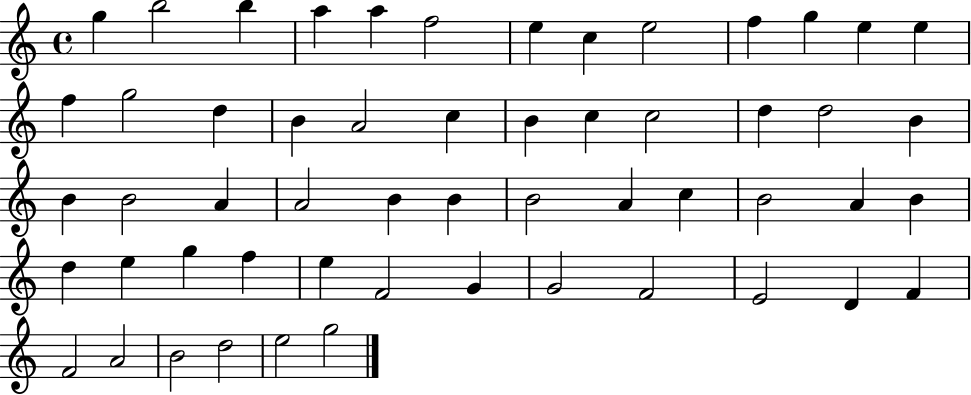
G5/q B5/h B5/q A5/q A5/q F5/h E5/q C5/q E5/h F5/q G5/q E5/q E5/q F5/q G5/h D5/q B4/q A4/h C5/q B4/q C5/q C5/h D5/q D5/h B4/q B4/q B4/h A4/q A4/h B4/q B4/q B4/h A4/q C5/q B4/h A4/q B4/q D5/q E5/q G5/q F5/q E5/q F4/h G4/q G4/h F4/h E4/h D4/q F4/q F4/h A4/h B4/h D5/h E5/h G5/h